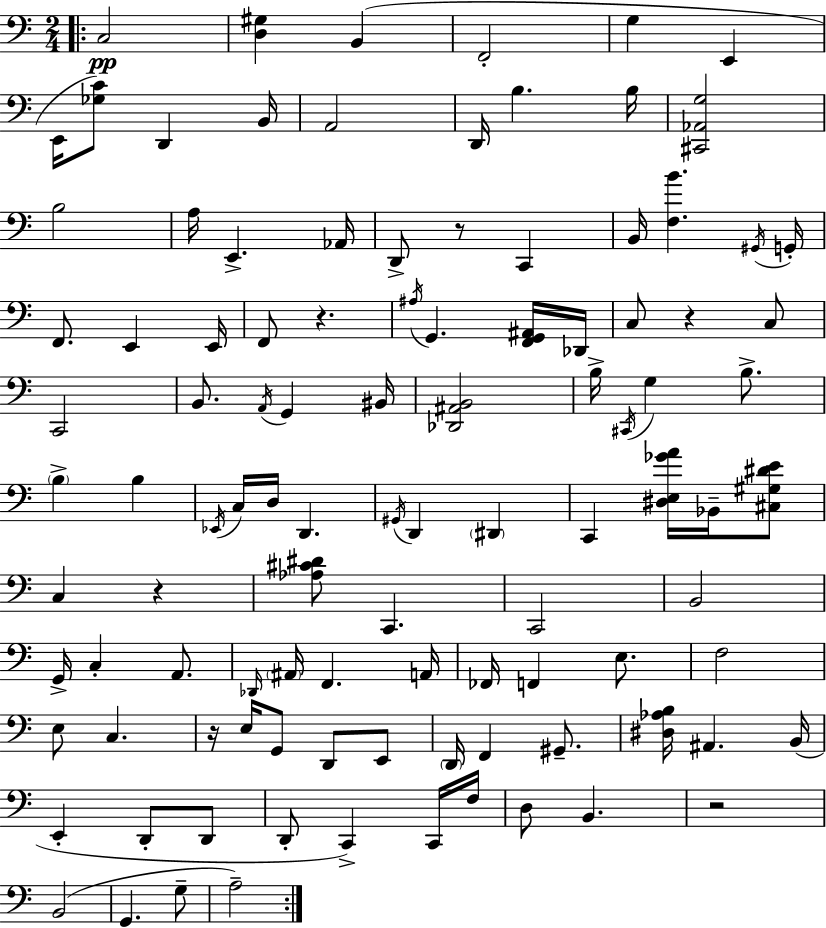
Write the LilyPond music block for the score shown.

{
  \clef bass
  \numericTimeSignature
  \time 2/4
  \key c \major
  \repeat volta 2 { \bar ".|:" c2\pp | <d gis>4 b,4( | f,2-. | g4 e,4 | \break e,16 <ges c'>8) d,4 b,16 | a,2 | d,16 b4. b16 | <cis, aes, g>2 | \break b2 | a16 e,4.-> aes,16 | d,8-> r8 c,4 | b,16 <f b'>4. \acciaccatura { gis,16 } g,16-. | \break f,8. e,4 e,16 | f,8 r4. | \acciaccatura { ais16 } g,4. <f, g, ais,>16 des,16 | c8 r4 c8 | \break c,2 | b,8. \acciaccatura { a,16 } g,4 bis,16 | <des, ais, b,>2 | b16-> \acciaccatura { cis,16 } g4 b8.-> | \break \parenthesize b4-> b4 | \acciaccatura { ees,16 } c16 d16 d,4. | \acciaccatura { gis,16 } d,4 \parenthesize dis,4 | c,4 <dis e ges' a'>16 bes,16-- <cis gis dis' e'>8 | \break c4 r4 | <aes cis' dis'>8 c,4. | c,2 | b,2 | \break g,16-> c4-. a,8. | \grace { des,16 } \parenthesize ais,16 f,4. a,16 | fes,16 f,4 e8. | f2 | \break e8 c4. | r16 e16 g,8 d,8 e,8 | \parenthesize d,16 f,4 gis,8.-- | <dis aes b>16 ais,4. b,16( | \break e,4-. d,8-. d,8 | d,8-. c,4->) c,16 f16 | d8 b,4. | r2 | \break b,2( | g,4. g8-- | a2--) | }
}